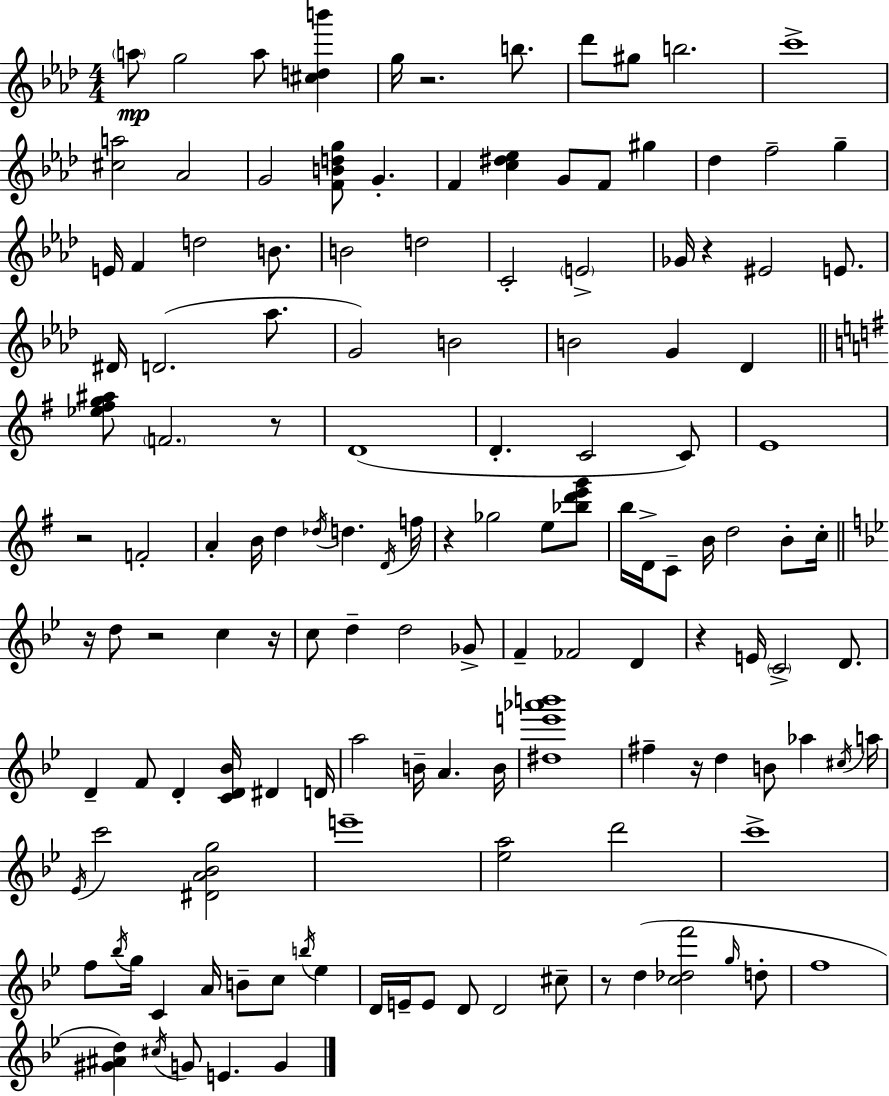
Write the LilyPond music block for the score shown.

{
  \clef treble
  \numericTimeSignature
  \time 4/4
  \key aes \major
  \parenthesize a''8\mp g''2 a''8 <cis'' d'' b'''>4 | g''16 r2. b''8. | des'''8 gis''8 b''2. | c'''1-> | \break <cis'' a''>2 aes'2 | g'2 <f' b' d'' g''>8 g'4.-. | f'4 <c'' dis'' ees''>4 g'8 f'8 gis''4 | des''4 f''2-- g''4-- | \break e'16 f'4 d''2 b'8. | b'2 d''2 | c'2-. \parenthesize e'2-> | ges'16 r4 eis'2 e'8. | \break dis'16 d'2.( aes''8. | g'2) b'2 | b'2 g'4 des'4 | \bar "||" \break \key g \major <ees'' fis'' g'' ais''>8 \parenthesize f'2. r8 | d'1( | d'4.-. c'2 c'8) | e'1 | \break r2 f'2-. | a'4-. b'16 d''4 \acciaccatura { des''16 } d''4. \acciaccatura { d'16 } f''16 | r4 ges''2 e''8 <bes'' d''' e''' g'''>8 | b''16 d'16-> c'8-- b'16 d''2 b'8-. c''16-. | \break \bar "||" \break \key bes \major r16 d''8 r2 c''4 r16 | c''8 d''4-- d''2 ges'8-> | f'4-- fes'2 d'4 | r4 e'16 \parenthesize c'2-> d'8. | \break d'4-- f'8 d'4-. <c' d' bes'>16 dis'4 d'16 | a''2 b'16-- a'4. b'16 | <dis'' e''' aes''' b'''>1 | fis''4-- r16 d''4 b'8 aes''4 \acciaccatura { cis''16 } a''16 | \break \acciaccatura { ees'16 } c'''2 <dis' a' bes' g''>2 | e'''1-- | <ees'' a''>2 d'''2 | c'''1-> | \break f''8 \acciaccatura { bes''16 } g''16 c'4 a'16 b'8-- c''8 \acciaccatura { b''16 } ees''4 | d'16 e'16-- e'8 d'8 d'2 cis''8-- | r8 d''4( <c'' des'' f'''>2 \grace { g''16 } d''8-. | f''1 | \break <gis' ais' d''>4) \acciaccatura { cis''16 } g'8 e'4. g'4 | \bar "|."
}